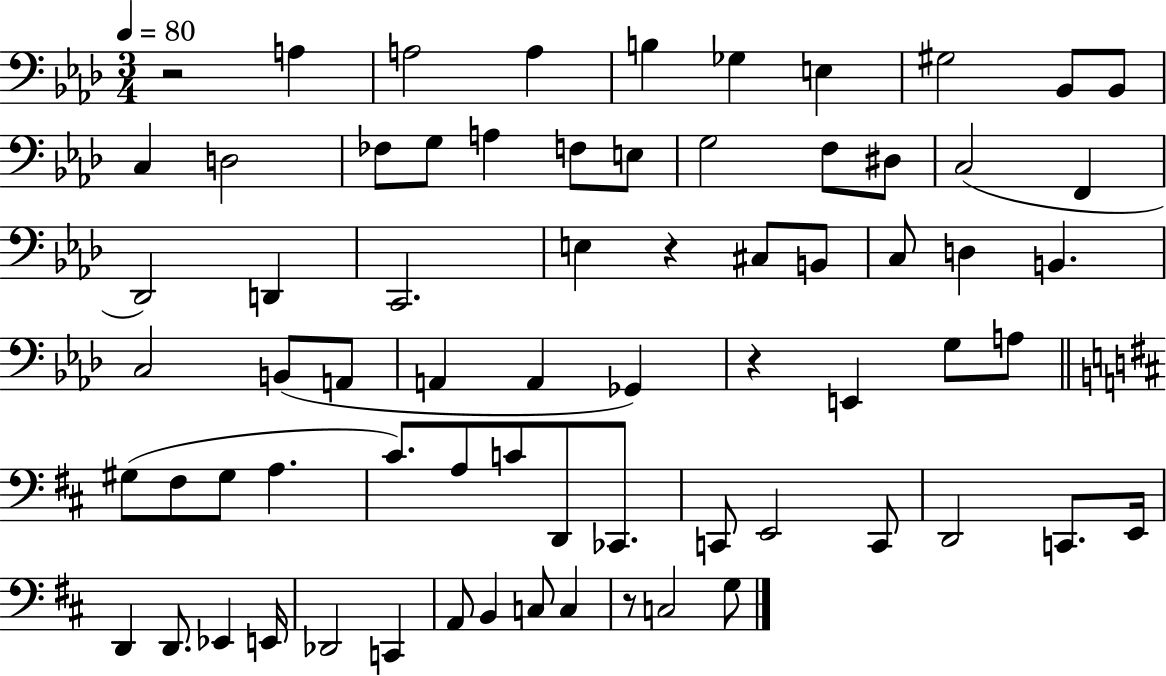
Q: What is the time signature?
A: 3/4